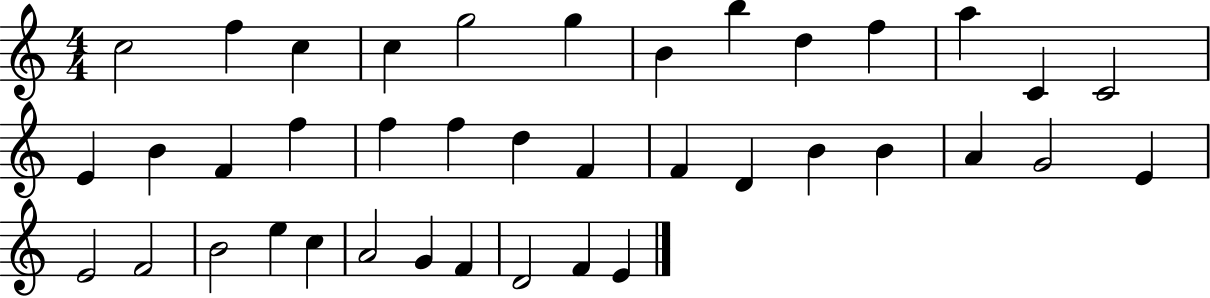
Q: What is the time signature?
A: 4/4